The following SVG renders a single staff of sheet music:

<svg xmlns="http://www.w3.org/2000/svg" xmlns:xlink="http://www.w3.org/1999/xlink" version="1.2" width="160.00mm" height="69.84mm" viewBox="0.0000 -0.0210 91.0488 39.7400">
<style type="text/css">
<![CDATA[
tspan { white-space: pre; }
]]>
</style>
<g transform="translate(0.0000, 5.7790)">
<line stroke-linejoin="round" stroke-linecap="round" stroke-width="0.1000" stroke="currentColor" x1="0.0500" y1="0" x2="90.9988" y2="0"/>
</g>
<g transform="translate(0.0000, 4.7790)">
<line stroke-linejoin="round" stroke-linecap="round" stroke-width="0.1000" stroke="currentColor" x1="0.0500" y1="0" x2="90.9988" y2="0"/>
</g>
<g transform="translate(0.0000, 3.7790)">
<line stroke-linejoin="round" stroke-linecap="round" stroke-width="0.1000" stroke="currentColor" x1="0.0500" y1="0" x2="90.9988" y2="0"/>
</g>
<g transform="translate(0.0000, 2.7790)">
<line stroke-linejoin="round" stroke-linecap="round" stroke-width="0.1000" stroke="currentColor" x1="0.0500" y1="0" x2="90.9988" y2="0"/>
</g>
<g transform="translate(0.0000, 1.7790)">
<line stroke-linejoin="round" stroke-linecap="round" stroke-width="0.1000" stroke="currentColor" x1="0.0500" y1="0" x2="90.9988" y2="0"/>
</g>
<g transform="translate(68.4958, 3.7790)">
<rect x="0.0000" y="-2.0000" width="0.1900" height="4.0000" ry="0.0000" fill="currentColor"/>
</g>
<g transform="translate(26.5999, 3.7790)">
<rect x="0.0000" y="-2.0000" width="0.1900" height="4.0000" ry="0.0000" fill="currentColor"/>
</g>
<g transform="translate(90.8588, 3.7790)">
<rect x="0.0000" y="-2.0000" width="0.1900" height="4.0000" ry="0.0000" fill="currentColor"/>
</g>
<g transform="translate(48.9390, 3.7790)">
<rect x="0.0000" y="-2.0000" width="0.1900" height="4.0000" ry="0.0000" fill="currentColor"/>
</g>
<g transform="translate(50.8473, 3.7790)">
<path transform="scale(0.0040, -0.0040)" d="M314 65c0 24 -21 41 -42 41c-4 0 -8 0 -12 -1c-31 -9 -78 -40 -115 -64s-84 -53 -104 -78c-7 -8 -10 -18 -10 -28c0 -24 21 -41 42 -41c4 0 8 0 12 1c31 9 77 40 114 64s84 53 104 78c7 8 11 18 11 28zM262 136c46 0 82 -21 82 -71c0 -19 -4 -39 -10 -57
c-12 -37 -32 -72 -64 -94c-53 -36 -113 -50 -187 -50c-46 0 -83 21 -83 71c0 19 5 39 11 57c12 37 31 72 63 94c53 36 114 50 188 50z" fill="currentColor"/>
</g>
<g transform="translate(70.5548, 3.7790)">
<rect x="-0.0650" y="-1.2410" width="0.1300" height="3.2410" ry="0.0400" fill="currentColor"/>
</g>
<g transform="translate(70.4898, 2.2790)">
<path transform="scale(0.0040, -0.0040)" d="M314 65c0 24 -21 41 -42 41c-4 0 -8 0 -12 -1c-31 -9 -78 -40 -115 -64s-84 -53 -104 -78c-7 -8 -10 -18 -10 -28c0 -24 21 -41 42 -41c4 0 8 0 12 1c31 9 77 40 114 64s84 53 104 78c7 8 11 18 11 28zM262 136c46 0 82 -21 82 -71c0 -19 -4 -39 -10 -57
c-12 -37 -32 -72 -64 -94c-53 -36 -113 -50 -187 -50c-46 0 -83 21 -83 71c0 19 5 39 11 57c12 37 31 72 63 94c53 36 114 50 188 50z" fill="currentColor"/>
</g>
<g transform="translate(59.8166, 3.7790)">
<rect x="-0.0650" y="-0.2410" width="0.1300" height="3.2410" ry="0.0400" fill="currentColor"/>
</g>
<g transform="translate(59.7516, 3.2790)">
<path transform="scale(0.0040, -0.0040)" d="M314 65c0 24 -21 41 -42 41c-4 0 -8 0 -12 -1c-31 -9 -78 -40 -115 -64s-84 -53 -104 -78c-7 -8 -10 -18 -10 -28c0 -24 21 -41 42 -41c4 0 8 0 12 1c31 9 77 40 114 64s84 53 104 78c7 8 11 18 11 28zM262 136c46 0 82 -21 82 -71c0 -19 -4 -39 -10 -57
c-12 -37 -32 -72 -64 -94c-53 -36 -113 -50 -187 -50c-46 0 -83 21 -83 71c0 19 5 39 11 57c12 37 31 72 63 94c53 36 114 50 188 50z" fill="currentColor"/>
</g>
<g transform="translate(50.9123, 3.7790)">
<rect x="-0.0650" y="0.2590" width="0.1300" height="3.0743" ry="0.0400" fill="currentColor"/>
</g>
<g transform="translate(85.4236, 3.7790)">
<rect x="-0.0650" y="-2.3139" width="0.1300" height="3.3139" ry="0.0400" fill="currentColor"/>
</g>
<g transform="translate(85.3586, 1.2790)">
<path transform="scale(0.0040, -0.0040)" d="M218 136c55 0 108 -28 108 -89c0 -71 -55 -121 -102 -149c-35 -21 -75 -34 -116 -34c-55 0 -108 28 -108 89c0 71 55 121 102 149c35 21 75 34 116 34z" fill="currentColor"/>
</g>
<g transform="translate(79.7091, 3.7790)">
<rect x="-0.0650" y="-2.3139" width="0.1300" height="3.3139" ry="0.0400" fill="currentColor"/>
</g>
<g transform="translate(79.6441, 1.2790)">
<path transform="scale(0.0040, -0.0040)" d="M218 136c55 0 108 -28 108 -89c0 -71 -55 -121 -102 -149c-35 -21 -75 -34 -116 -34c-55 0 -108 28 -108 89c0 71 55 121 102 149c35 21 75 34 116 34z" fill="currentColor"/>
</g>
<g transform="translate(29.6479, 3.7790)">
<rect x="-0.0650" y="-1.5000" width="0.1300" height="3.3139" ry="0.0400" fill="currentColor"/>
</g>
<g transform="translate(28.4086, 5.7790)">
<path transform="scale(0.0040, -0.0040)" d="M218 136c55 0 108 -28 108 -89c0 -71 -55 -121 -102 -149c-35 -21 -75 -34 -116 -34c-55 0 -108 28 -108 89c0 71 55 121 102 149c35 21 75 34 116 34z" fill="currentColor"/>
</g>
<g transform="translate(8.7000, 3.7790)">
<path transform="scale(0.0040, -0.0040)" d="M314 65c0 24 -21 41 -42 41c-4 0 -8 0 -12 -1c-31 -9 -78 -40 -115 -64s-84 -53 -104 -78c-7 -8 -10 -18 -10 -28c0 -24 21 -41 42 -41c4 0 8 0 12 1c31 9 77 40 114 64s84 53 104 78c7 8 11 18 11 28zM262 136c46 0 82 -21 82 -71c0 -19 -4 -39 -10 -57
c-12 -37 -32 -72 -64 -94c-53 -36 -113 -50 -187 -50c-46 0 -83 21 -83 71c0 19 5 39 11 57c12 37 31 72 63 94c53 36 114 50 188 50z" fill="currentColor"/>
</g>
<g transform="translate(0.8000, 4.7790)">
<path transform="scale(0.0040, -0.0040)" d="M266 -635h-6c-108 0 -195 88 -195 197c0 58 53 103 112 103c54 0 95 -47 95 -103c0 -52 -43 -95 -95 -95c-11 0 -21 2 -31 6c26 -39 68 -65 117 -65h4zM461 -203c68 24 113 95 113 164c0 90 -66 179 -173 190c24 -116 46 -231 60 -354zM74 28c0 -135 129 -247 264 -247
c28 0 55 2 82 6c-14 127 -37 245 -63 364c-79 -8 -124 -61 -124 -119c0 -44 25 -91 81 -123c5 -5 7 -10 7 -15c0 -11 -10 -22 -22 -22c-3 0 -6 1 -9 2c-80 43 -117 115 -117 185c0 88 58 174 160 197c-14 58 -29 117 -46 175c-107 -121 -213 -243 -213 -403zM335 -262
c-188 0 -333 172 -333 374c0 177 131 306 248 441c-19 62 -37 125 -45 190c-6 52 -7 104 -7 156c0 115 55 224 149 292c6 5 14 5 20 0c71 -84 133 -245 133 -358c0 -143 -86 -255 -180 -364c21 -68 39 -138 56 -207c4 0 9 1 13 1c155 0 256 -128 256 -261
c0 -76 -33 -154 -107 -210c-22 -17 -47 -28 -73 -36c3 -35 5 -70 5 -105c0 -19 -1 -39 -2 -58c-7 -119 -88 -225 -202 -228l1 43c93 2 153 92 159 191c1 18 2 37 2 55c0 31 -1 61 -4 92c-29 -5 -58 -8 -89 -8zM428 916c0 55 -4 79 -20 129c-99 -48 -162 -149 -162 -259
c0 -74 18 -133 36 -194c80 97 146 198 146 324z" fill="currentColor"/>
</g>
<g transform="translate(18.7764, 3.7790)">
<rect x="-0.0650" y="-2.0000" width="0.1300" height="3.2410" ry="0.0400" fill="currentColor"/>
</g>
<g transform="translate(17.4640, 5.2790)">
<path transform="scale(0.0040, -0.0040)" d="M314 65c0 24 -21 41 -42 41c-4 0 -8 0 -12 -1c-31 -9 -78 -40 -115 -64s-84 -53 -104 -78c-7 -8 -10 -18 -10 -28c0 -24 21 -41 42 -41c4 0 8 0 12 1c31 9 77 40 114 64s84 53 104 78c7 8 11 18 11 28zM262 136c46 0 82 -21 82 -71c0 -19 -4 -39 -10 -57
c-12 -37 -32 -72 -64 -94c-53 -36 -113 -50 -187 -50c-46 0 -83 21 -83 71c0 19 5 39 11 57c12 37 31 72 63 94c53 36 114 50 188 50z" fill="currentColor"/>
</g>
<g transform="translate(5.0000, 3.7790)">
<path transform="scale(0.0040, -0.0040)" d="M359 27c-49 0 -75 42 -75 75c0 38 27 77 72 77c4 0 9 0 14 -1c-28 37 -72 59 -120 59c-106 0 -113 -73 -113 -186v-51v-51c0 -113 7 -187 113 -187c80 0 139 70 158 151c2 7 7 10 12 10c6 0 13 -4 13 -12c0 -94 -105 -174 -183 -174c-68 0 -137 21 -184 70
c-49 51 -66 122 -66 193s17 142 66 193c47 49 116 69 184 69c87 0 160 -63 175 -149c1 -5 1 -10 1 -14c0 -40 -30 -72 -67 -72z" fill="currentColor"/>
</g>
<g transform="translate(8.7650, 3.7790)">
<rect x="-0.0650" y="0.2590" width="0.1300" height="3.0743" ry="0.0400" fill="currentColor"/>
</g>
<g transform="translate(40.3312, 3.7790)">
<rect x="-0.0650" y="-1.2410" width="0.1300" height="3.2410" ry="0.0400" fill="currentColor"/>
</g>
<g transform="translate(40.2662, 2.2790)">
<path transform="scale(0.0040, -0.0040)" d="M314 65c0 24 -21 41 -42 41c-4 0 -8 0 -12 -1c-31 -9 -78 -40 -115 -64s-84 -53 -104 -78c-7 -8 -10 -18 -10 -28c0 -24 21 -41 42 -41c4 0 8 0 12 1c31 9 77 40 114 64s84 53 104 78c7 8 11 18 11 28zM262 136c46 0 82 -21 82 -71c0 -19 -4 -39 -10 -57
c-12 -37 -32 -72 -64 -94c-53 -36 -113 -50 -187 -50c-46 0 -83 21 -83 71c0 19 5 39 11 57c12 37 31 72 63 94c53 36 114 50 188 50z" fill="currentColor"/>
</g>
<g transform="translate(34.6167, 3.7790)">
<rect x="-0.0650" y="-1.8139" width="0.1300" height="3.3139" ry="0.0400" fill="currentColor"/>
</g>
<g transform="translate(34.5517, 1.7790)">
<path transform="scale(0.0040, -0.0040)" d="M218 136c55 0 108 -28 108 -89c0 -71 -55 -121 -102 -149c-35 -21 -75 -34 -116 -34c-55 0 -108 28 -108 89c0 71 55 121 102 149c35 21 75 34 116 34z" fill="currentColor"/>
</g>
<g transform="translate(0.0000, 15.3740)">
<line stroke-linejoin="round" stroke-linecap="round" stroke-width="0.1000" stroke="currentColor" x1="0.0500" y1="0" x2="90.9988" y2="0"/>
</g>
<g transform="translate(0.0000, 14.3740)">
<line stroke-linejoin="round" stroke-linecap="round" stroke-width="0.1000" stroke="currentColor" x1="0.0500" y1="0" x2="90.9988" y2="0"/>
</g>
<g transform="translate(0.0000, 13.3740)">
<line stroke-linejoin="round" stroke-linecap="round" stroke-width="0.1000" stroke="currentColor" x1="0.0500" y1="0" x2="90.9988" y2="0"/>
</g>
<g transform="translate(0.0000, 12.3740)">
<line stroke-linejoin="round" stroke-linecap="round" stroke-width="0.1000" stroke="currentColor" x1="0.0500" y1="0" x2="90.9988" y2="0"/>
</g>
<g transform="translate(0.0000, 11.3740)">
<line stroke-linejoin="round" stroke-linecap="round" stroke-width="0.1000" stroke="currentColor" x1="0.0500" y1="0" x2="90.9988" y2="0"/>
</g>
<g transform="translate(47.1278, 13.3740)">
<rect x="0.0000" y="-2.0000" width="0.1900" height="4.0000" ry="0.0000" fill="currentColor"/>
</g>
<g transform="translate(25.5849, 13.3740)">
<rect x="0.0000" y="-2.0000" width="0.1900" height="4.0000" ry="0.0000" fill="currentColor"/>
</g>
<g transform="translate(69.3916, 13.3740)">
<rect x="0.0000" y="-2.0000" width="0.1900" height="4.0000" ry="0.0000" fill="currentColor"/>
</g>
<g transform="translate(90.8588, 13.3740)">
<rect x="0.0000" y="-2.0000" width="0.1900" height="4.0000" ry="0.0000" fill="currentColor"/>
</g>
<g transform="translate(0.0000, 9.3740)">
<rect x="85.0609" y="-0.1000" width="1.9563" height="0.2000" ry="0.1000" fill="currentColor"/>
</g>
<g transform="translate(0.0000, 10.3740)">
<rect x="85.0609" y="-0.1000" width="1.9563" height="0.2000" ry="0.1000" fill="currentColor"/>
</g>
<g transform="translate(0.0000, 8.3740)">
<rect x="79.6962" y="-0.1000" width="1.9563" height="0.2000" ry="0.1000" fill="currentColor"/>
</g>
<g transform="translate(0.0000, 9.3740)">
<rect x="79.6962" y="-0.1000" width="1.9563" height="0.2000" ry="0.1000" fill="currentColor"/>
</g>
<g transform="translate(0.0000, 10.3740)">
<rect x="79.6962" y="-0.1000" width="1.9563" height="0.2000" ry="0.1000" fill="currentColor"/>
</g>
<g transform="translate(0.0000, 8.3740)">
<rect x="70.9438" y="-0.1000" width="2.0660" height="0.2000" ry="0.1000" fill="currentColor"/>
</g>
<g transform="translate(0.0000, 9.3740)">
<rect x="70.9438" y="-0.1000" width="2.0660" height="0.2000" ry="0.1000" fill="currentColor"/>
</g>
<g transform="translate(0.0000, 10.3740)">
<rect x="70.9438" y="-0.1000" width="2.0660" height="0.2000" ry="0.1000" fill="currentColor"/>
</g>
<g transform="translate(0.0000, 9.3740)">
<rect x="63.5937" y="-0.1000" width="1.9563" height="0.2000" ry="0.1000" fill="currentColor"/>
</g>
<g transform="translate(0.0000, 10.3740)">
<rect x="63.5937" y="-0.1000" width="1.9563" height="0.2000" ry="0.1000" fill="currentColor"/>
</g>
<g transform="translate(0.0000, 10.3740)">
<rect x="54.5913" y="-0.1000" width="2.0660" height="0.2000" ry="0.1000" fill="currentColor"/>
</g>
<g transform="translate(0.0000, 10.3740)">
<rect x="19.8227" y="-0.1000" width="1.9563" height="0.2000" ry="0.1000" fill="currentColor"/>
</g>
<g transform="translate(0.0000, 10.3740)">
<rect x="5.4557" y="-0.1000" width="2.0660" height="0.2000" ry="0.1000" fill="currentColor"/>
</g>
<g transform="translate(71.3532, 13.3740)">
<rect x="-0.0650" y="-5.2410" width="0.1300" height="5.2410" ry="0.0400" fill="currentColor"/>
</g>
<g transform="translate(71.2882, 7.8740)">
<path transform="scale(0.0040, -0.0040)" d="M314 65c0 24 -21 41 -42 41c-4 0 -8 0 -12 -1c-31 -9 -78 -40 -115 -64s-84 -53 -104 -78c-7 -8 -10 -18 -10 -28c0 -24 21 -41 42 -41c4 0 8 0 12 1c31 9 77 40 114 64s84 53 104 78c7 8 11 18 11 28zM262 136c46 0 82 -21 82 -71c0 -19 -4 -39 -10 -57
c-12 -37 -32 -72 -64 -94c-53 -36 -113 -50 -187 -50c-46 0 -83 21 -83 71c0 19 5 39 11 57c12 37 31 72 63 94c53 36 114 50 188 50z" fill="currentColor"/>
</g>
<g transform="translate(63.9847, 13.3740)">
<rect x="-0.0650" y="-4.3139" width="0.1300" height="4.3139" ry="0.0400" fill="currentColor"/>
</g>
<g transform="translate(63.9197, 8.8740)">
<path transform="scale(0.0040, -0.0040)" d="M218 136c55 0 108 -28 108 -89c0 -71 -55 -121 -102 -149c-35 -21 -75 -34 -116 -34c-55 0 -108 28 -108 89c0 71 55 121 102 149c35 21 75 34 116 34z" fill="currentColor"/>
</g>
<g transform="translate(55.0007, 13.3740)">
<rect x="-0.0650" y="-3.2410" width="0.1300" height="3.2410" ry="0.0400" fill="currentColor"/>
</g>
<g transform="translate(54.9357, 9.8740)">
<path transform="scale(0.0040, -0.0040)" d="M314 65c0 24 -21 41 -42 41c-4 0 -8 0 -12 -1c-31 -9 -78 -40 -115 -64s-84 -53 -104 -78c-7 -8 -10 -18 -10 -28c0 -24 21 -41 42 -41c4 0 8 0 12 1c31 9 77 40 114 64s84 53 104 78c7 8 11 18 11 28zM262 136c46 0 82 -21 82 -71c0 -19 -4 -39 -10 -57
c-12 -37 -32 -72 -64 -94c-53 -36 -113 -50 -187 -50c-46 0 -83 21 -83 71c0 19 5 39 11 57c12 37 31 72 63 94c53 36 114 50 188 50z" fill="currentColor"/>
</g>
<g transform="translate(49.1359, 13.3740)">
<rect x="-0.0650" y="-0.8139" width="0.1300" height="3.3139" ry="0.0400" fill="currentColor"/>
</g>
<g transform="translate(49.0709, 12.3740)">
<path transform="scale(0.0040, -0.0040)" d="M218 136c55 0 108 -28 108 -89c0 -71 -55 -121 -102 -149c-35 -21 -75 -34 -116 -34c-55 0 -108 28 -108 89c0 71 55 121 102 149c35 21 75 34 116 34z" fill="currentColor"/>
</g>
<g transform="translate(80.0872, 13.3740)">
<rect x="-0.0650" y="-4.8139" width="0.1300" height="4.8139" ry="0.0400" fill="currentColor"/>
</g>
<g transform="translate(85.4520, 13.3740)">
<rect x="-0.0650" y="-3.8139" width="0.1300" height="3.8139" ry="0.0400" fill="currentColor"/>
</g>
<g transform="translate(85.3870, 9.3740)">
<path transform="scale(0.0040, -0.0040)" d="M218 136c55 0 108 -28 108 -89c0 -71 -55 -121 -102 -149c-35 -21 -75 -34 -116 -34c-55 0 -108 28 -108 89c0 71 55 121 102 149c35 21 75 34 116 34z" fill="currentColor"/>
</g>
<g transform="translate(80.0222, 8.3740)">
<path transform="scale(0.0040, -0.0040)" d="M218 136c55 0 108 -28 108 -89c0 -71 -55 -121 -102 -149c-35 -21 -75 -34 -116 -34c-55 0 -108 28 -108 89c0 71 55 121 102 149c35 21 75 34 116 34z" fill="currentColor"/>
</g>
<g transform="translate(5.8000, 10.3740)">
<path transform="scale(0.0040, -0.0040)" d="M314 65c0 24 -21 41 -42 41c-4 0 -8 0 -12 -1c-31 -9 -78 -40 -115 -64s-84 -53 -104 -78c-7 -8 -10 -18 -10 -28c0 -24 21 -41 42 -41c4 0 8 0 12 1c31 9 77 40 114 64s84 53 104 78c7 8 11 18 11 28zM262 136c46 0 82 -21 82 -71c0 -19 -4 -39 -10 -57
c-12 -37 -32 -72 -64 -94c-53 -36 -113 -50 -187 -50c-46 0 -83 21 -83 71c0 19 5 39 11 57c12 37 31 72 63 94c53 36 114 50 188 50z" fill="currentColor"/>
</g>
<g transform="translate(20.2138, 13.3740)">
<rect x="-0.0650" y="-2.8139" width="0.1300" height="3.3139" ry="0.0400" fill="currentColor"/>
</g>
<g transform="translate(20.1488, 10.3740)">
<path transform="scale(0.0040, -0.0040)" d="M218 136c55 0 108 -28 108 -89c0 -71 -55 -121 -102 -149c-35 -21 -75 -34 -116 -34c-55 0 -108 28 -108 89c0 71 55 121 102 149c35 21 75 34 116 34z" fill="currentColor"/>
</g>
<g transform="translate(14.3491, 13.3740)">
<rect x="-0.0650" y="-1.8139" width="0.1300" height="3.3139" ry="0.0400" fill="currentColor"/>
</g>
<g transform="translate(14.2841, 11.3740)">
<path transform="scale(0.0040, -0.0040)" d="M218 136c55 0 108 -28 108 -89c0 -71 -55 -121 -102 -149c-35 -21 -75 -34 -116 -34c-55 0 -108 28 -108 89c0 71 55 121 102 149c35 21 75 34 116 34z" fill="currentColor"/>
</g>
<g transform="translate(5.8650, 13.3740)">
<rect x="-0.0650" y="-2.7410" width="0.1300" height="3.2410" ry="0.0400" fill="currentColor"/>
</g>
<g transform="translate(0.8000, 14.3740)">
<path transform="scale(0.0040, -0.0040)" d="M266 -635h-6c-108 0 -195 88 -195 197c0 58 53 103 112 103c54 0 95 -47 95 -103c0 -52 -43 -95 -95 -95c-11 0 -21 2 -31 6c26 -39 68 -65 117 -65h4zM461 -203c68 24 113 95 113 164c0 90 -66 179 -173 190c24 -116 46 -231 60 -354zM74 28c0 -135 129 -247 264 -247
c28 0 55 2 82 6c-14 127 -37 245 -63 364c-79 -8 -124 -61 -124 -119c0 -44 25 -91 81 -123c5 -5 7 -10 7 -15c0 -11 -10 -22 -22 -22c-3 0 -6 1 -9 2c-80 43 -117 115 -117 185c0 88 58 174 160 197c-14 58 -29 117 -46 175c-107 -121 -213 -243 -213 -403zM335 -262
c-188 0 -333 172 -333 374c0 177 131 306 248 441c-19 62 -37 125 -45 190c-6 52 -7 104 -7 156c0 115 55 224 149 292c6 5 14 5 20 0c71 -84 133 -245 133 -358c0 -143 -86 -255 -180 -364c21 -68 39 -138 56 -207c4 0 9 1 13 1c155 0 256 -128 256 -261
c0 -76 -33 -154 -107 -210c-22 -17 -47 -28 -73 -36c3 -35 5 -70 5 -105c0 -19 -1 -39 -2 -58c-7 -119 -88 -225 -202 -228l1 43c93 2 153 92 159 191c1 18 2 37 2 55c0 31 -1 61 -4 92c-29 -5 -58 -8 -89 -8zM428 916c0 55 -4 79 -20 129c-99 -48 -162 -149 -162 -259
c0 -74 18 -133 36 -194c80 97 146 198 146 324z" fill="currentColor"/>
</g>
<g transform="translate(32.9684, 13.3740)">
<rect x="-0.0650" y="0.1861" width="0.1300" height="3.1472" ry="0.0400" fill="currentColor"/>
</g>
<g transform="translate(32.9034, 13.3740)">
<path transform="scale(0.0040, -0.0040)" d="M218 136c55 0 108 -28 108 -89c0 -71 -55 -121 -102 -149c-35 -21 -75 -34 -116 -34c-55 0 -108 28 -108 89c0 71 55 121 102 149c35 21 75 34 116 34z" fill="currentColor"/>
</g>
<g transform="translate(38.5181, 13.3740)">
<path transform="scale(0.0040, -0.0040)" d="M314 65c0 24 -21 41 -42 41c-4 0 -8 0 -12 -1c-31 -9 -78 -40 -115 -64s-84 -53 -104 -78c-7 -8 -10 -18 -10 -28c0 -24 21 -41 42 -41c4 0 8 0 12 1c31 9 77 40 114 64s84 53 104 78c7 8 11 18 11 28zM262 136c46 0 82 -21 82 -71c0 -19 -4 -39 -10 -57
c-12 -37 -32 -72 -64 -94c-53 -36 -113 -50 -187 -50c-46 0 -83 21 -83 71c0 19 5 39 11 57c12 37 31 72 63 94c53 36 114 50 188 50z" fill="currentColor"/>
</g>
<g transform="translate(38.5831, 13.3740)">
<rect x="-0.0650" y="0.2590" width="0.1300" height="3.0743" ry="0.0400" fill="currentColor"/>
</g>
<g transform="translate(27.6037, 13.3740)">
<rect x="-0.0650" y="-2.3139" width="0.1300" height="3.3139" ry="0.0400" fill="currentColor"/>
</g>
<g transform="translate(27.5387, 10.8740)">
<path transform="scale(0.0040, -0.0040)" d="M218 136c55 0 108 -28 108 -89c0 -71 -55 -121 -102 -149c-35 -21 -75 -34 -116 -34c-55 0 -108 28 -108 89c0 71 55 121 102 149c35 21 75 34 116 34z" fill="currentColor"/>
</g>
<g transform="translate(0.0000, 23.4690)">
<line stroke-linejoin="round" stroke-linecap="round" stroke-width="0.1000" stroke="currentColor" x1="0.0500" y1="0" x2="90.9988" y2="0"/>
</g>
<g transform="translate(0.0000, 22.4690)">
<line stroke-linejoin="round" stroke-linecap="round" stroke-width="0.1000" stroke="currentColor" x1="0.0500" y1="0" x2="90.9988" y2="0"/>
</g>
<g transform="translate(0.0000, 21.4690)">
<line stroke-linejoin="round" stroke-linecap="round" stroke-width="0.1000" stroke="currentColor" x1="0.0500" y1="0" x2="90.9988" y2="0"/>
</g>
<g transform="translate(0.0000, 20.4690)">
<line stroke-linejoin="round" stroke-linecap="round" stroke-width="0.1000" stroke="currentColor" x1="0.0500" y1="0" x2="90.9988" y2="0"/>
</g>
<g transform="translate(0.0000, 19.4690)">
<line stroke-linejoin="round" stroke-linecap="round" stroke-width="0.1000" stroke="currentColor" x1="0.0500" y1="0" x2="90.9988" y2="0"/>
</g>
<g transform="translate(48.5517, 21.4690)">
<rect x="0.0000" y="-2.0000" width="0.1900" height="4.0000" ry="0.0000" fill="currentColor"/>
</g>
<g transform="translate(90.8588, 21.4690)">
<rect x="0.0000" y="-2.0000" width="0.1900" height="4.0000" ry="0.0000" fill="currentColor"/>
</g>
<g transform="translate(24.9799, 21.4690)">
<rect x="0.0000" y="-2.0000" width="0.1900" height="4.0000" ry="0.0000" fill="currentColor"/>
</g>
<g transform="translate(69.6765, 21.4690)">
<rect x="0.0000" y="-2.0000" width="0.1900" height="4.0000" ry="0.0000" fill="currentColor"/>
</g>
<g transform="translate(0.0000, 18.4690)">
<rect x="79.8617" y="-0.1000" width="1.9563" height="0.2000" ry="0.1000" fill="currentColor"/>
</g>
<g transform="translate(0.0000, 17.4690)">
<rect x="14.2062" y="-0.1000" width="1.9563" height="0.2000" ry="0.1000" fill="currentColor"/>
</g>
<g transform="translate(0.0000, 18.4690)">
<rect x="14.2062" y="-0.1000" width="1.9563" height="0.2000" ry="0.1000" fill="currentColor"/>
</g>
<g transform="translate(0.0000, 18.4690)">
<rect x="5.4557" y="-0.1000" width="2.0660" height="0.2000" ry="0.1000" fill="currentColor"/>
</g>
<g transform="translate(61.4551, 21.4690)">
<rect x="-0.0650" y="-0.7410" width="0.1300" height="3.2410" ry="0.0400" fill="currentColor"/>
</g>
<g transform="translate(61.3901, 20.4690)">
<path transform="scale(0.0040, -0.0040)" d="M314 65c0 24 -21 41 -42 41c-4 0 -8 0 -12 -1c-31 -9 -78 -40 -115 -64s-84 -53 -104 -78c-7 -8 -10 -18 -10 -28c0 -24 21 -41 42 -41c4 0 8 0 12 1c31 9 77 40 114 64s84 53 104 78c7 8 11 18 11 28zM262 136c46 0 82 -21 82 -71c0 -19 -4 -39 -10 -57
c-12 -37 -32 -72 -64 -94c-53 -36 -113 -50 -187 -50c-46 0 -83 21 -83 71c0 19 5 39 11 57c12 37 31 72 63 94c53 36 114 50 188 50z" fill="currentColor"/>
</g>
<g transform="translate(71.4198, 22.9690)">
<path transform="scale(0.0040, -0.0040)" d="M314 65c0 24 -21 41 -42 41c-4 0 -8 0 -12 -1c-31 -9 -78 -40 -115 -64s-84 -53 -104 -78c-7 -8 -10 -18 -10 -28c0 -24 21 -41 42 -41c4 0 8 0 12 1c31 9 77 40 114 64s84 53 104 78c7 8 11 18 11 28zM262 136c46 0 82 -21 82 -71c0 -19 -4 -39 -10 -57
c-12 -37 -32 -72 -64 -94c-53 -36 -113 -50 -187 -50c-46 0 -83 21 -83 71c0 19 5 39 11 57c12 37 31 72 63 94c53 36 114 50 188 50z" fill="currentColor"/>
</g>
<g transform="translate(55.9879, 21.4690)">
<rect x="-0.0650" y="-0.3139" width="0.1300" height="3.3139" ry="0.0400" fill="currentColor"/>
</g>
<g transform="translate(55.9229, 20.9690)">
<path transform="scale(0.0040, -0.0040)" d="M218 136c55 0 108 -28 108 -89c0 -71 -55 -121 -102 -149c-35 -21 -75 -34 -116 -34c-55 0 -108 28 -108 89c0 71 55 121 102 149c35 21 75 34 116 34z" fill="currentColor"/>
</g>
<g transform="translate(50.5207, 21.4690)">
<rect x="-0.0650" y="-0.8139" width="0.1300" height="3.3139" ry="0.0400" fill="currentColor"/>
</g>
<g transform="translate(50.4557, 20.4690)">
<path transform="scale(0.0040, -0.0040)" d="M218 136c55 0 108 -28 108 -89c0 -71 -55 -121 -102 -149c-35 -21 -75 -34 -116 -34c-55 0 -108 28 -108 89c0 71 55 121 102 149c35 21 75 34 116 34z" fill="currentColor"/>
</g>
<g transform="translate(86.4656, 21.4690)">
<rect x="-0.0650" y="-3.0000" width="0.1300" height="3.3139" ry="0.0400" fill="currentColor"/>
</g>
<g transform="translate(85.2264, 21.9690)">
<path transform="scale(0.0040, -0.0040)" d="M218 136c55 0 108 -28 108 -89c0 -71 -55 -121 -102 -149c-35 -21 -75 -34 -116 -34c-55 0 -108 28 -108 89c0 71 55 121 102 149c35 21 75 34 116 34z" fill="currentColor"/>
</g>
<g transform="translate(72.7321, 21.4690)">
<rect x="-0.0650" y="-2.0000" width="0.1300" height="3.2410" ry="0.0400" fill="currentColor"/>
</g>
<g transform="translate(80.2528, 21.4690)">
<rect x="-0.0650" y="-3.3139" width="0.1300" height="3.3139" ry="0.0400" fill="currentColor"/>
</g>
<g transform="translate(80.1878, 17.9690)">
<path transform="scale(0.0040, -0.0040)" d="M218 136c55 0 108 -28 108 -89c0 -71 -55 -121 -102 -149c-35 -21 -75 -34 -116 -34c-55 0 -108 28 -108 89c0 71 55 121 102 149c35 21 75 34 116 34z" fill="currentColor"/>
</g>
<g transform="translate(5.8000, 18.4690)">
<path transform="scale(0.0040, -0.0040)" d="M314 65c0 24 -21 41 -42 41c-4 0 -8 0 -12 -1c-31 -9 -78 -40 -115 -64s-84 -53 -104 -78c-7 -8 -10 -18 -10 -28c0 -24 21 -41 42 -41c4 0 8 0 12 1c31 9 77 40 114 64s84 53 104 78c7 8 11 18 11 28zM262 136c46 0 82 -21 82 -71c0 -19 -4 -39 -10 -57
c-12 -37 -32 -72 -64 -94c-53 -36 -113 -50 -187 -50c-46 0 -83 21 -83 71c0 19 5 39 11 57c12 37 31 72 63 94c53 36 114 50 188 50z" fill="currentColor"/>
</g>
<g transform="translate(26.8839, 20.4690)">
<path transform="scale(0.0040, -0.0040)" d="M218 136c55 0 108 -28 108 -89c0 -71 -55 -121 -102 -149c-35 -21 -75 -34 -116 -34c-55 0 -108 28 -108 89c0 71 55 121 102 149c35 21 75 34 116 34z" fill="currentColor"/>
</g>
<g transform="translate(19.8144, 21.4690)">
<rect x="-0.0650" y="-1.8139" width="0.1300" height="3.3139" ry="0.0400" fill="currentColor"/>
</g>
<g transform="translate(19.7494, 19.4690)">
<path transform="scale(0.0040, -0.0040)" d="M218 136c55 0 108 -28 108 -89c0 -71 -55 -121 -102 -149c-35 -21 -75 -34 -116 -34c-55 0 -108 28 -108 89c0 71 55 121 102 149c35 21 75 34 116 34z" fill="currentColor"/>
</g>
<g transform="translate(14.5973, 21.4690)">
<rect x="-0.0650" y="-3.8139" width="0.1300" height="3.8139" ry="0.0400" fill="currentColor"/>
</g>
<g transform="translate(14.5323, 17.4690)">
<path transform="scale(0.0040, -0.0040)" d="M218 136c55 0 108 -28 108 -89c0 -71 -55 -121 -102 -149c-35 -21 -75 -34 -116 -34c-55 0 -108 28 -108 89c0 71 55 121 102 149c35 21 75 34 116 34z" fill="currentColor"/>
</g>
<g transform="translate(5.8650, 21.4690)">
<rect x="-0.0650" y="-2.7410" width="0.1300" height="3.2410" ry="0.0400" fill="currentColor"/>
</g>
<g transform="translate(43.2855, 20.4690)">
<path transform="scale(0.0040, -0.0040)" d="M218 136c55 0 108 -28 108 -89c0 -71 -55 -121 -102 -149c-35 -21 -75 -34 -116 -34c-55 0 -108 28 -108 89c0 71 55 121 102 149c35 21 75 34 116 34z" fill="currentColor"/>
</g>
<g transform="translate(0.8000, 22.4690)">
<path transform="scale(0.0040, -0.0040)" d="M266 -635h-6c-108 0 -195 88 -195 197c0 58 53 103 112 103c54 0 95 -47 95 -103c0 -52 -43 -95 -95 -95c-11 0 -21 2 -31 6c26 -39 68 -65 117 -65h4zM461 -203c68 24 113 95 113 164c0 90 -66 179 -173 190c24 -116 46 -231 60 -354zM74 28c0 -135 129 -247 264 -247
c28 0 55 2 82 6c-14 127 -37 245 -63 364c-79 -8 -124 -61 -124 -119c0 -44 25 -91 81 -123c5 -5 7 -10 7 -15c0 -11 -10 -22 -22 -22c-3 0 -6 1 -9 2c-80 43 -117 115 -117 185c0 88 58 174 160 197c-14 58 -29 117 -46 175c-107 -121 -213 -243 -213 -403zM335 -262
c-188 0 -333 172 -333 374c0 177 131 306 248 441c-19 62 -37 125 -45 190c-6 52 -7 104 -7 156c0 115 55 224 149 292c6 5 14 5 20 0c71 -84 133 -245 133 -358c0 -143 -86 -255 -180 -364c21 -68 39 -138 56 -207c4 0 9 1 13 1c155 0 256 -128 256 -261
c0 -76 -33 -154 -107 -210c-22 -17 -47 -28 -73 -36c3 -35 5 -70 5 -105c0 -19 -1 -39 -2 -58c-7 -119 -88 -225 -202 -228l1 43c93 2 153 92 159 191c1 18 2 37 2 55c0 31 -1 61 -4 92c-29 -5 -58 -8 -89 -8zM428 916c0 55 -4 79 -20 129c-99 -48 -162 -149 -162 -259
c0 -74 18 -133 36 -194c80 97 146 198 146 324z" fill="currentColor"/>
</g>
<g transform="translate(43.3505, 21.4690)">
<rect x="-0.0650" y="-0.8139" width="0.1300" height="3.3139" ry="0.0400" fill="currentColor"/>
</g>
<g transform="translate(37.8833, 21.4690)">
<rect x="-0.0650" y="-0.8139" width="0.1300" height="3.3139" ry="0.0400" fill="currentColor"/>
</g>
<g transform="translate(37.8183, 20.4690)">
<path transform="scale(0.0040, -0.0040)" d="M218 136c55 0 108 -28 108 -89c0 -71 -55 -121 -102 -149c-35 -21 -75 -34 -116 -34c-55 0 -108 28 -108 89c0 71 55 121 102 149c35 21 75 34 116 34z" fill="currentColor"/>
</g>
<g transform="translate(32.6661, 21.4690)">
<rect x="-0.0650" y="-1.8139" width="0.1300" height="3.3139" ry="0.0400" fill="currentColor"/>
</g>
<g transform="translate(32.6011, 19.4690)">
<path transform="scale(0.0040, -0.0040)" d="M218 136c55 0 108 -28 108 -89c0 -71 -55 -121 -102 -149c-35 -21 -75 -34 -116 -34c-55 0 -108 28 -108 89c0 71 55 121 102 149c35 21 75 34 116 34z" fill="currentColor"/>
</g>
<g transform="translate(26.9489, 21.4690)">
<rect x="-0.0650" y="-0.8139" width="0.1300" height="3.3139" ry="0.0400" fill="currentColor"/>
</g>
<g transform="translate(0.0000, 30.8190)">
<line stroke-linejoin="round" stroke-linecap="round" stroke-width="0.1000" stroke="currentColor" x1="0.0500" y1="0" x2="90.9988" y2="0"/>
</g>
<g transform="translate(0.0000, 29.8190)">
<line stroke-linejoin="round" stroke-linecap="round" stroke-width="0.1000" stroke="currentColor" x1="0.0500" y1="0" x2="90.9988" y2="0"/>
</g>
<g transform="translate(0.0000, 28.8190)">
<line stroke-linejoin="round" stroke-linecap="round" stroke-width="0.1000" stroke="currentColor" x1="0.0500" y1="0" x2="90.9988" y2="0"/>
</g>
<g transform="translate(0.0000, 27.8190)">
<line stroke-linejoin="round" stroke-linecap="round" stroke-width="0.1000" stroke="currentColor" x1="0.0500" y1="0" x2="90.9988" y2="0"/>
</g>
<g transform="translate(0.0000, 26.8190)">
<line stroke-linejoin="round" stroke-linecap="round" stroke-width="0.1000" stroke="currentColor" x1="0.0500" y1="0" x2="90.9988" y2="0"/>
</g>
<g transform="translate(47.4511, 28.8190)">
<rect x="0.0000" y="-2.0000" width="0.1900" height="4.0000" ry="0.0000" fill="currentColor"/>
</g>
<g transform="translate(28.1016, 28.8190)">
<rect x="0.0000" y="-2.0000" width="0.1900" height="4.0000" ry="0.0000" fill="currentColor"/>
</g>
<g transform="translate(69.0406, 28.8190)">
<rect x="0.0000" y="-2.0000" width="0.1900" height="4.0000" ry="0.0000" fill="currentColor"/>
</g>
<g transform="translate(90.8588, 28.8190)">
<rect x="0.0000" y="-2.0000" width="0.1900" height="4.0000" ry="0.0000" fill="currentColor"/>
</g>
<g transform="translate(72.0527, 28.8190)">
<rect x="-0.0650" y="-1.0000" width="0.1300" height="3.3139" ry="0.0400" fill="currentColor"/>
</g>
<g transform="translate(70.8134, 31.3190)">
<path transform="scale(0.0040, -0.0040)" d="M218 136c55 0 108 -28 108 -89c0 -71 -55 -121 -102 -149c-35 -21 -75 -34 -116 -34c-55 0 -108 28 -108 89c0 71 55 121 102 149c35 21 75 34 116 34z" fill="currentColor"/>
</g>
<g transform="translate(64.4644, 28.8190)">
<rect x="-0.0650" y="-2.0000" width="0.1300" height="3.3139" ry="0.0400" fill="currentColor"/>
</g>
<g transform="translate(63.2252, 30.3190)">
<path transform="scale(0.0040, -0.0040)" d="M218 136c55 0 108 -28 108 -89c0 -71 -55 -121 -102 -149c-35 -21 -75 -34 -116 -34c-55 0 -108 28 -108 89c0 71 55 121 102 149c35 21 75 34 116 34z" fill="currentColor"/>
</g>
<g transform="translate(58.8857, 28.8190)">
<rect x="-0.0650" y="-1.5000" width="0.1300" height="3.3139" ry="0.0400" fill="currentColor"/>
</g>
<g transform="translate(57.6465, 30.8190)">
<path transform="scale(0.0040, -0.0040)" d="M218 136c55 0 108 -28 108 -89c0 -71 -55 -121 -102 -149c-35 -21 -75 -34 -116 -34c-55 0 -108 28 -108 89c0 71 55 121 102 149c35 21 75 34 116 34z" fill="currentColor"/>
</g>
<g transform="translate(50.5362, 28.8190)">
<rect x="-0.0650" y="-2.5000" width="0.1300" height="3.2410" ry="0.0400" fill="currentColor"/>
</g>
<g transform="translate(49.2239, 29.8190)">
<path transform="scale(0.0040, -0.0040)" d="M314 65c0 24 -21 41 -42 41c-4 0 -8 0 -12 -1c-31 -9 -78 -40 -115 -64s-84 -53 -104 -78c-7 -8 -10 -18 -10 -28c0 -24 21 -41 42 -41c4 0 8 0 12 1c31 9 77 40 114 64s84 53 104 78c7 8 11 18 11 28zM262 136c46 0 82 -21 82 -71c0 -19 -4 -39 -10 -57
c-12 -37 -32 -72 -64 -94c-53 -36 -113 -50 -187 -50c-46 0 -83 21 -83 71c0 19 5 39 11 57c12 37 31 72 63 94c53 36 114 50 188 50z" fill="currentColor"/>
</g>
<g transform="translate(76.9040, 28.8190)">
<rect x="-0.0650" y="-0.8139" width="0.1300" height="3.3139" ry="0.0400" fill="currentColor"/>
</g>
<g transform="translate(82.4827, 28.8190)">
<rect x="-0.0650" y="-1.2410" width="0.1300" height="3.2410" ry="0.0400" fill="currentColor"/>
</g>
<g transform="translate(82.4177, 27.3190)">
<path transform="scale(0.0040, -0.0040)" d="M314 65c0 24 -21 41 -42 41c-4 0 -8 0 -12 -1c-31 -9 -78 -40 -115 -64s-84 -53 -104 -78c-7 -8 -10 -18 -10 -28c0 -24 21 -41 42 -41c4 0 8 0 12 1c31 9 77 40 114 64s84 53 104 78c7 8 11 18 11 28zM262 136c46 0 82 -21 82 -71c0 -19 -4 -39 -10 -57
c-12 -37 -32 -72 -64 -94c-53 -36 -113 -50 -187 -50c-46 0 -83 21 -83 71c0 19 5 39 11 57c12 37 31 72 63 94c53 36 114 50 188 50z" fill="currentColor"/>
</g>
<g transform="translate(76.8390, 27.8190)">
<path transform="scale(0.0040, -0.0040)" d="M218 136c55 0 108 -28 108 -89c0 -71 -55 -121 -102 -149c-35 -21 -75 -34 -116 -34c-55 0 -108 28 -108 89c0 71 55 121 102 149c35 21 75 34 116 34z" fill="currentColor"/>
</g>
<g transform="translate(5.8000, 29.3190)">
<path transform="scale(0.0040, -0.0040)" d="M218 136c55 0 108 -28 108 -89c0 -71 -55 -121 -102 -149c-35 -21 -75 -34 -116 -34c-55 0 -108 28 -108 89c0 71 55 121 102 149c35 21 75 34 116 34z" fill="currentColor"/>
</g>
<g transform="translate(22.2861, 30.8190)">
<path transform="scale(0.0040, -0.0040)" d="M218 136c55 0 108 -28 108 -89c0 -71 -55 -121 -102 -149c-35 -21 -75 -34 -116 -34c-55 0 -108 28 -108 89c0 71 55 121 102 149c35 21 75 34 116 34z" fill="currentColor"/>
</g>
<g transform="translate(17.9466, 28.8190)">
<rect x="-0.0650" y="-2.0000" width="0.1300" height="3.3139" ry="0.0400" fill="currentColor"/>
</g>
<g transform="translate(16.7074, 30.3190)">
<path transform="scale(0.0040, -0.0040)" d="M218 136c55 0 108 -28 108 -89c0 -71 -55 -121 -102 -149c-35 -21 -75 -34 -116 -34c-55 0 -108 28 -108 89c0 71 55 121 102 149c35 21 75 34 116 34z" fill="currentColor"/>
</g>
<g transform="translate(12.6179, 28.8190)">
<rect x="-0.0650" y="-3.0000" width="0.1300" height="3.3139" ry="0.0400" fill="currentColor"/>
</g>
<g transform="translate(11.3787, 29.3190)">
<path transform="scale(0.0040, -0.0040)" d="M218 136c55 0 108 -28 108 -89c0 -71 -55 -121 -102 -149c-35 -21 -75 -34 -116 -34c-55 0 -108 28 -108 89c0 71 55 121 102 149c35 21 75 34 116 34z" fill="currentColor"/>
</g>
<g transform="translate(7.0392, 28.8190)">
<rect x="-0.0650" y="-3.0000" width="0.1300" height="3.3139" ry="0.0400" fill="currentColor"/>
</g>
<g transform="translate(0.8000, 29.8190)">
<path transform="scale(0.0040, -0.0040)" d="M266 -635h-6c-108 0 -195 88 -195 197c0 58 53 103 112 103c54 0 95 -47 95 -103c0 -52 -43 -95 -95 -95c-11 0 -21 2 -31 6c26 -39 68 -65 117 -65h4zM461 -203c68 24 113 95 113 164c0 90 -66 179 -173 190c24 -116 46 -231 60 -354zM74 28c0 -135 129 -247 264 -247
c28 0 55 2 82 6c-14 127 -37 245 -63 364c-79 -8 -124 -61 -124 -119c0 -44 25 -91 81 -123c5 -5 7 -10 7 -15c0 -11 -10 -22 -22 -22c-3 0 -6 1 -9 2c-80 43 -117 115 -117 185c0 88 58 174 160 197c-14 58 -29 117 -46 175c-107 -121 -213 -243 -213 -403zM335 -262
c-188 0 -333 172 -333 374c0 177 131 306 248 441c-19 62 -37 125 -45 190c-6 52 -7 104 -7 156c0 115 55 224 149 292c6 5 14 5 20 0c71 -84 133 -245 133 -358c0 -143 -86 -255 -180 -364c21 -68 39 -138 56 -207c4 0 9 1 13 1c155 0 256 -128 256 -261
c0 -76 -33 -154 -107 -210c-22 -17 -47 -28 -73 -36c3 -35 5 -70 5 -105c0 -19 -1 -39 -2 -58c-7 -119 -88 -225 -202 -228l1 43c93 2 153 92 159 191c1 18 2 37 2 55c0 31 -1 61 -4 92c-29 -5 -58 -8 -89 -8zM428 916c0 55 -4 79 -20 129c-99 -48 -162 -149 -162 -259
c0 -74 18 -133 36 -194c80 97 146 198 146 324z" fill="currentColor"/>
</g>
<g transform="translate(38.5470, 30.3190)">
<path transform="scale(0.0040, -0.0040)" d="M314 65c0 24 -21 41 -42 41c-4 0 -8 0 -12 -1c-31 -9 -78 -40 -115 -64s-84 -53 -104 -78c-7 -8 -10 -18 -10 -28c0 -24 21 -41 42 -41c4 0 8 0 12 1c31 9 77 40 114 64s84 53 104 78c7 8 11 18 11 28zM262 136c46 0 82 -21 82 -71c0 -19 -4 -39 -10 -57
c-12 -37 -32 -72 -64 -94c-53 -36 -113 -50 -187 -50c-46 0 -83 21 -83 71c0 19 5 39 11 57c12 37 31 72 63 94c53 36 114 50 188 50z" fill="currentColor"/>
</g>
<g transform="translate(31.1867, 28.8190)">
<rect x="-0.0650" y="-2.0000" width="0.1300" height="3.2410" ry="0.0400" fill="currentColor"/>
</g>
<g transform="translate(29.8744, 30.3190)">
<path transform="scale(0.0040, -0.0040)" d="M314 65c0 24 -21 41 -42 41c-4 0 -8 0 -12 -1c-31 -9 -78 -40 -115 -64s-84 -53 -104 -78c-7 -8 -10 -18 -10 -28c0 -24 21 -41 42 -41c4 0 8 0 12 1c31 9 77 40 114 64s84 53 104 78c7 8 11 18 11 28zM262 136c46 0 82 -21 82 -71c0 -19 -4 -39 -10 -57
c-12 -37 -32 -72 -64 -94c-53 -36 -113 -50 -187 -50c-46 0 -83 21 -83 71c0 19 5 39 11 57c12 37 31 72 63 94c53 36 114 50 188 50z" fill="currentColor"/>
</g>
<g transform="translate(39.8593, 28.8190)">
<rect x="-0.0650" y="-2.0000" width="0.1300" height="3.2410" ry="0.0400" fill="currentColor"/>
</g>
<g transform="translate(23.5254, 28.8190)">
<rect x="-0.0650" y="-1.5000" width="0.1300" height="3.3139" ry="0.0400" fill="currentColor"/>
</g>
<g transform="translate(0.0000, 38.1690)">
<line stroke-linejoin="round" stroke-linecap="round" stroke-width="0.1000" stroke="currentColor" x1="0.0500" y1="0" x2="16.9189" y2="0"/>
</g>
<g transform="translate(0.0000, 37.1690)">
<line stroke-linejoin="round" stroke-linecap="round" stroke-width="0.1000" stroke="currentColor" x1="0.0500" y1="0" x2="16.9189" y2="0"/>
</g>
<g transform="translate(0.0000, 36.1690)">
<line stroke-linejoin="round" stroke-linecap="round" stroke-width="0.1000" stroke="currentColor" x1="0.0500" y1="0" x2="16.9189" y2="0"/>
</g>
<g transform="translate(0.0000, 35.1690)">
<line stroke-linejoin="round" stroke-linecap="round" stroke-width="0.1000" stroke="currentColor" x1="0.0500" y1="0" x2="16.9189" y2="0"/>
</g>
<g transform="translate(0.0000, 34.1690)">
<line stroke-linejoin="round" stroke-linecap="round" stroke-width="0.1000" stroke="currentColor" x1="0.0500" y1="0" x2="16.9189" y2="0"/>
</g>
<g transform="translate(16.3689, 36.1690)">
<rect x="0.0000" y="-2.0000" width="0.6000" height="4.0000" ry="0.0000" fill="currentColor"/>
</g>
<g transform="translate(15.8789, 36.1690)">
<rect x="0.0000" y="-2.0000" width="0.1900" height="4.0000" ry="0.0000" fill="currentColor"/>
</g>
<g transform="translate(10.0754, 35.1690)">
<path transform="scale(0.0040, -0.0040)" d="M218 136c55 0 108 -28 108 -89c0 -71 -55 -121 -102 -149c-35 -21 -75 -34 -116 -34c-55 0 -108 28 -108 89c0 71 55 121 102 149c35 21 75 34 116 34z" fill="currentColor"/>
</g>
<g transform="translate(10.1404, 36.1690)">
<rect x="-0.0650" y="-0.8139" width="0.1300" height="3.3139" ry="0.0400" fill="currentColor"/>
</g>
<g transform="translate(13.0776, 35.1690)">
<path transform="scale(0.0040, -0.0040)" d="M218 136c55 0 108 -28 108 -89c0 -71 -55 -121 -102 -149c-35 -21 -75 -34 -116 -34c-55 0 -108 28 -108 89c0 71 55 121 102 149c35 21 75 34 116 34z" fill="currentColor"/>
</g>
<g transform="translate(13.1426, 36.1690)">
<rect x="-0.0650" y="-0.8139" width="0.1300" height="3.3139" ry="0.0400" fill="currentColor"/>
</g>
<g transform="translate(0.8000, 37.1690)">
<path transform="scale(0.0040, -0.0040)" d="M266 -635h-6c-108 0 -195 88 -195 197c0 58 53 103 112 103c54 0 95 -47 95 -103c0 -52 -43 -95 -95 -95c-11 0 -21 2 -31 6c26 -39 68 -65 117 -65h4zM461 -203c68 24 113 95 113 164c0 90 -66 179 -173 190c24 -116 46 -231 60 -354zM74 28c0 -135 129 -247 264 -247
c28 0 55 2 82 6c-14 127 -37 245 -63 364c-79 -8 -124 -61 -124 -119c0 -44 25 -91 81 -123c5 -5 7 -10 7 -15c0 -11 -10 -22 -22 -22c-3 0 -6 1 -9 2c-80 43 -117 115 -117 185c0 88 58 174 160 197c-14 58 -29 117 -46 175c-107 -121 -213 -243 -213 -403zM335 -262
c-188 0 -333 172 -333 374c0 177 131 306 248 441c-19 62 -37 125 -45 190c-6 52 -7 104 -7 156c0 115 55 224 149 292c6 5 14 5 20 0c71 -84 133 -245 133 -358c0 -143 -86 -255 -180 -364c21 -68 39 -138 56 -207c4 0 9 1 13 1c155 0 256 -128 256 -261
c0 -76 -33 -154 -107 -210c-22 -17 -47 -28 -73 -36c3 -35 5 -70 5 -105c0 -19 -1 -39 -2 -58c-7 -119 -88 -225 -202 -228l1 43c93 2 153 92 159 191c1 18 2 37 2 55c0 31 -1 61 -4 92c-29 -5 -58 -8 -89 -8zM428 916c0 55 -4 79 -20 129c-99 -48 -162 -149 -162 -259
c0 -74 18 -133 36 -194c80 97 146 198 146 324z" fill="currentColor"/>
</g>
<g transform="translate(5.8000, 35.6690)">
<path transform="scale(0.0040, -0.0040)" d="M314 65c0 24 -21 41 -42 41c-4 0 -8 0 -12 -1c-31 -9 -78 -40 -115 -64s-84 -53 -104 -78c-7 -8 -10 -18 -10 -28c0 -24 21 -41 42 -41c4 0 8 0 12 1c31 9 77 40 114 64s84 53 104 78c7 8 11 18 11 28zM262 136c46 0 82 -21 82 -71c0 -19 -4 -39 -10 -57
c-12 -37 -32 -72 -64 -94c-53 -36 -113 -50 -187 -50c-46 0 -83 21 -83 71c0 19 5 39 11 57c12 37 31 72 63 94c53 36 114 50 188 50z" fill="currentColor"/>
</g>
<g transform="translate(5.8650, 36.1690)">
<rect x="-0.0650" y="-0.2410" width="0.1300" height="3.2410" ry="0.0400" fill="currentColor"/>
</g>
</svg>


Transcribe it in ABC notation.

X:1
T:
M:C
L:1/8
K:C
B4 F4 | E2 f2 e4 | B4 c4 | e4 g2 g2 |
a4 f2 a2 | g2 B2 B4 | d2 b4 d'2 | f'4 e'2 c'2 |
a4 c'2 f2 | d2 f2 d2 d2 | d2 c2 d4 | F4 b2 A2 |
A2 A2 F2 E2 | F4 F4 | G4 E2 F2 | D2 d2 e4 |
c4 d2 d2 |]